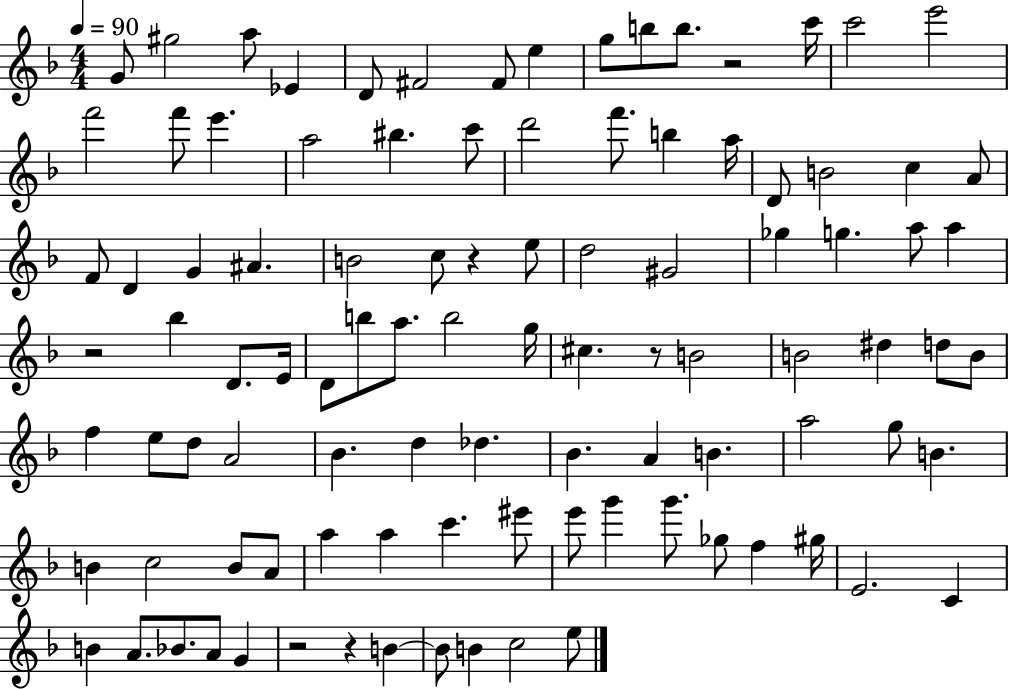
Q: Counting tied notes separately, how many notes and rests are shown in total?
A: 100